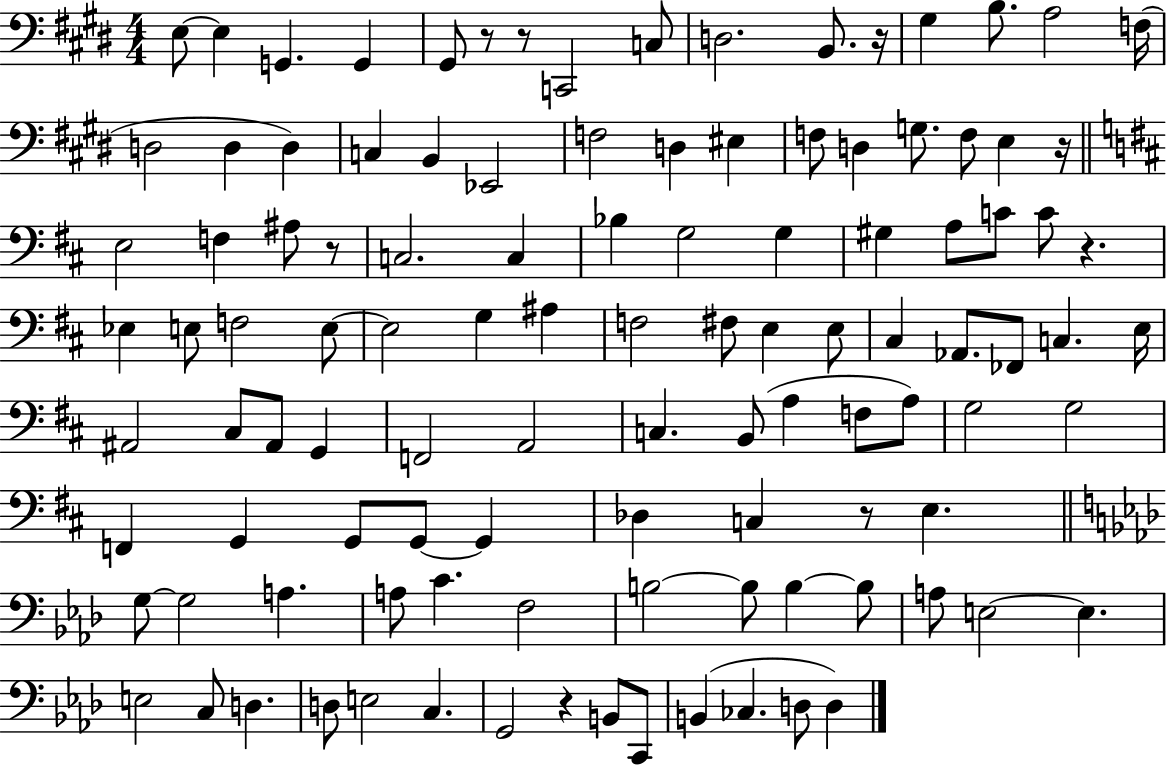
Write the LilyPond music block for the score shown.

{
  \clef bass
  \numericTimeSignature
  \time 4/4
  \key e \major
  e8~ e4 g,4. g,4 | gis,8 r8 r8 c,2 c8 | d2. b,8. r16 | gis4 b8. a2 f16( | \break d2 d4 d4) | c4 b,4 ees,2 | f2 d4 eis4 | f8 d4 g8. f8 e4 r16 | \break \bar "||" \break \key b \minor e2 f4 ais8 r8 | c2. c4 | bes4 g2 g4 | gis4 a8 c'8 c'8 r4. | \break ees4 e8 f2 e8~ | e2 g4 ais4 | f2 fis8 e4 e8 | cis4 aes,8. fes,8 c4. e16 | \break ais,2 cis8 ais,8 g,4 | f,2 a,2 | c4. b,8( a4 f8 a8) | g2 g2 | \break f,4 g,4 g,8 g,8~ g,4 | des4 c4 r8 e4. | \bar "||" \break \key aes \major g8~ g2 a4. | a8 c'4. f2 | b2~ b8 b4~ b8 | a8 e2~ e4. | \break e2 c8 d4. | d8 e2 c4. | g,2 r4 b,8 c,8 | b,4( ces4. d8 d4) | \break \bar "|."
}